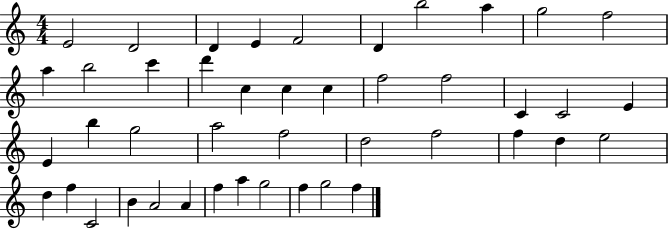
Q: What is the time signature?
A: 4/4